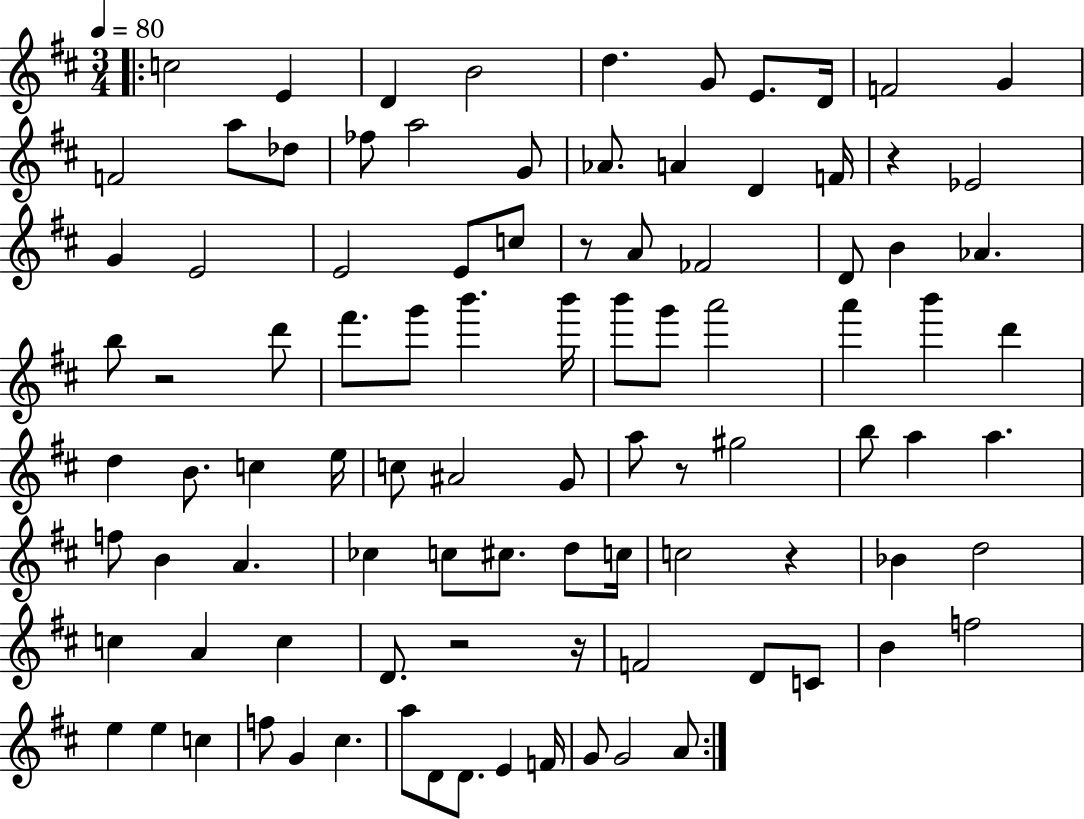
{
  \clef treble
  \numericTimeSignature
  \time 3/4
  \key d \major
  \tempo 4 = 80
  \repeat volta 2 { \bar ".|:" c''2 e'4 | d'4 b'2 | d''4. g'8 e'8. d'16 | f'2 g'4 | \break f'2 a''8 des''8 | fes''8 a''2 g'8 | aes'8. a'4 d'4 f'16 | r4 ees'2 | \break g'4 e'2 | e'2 e'8 c''8 | r8 a'8 fes'2 | d'8 b'4 aes'4. | \break b''8 r2 d'''8 | fis'''8. g'''8 b'''4. b'''16 | b'''8 g'''8 a'''2 | a'''4 b'''4 d'''4 | \break d''4 b'8. c''4 e''16 | c''8 ais'2 g'8 | a''8 r8 gis''2 | b''8 a''4 a''4. | \break f''8 b'4 a'4. | ces''4 c''8 cis''8. d''8 c''16 | c''2 r4 | bes'4 d''2 | \break c''4 a'4 c''4 | d'8. r2 r16 | f'2 d'8 c'8 | b'4 f''2 | \break e''4 e''4 c''4 | f''8 g'4 cis''4. | a''8 d'8 d'8. e'4 f'16 | g'8 g'2 a'8 | \break }
}